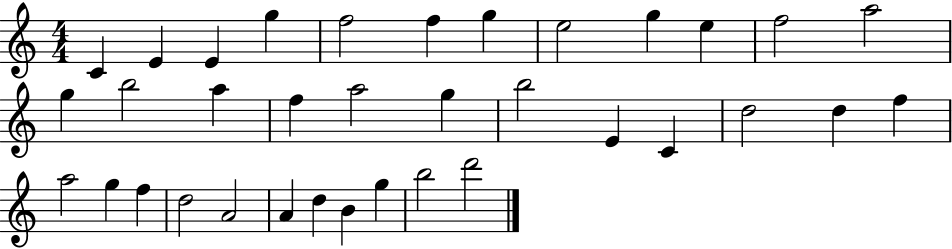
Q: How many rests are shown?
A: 0